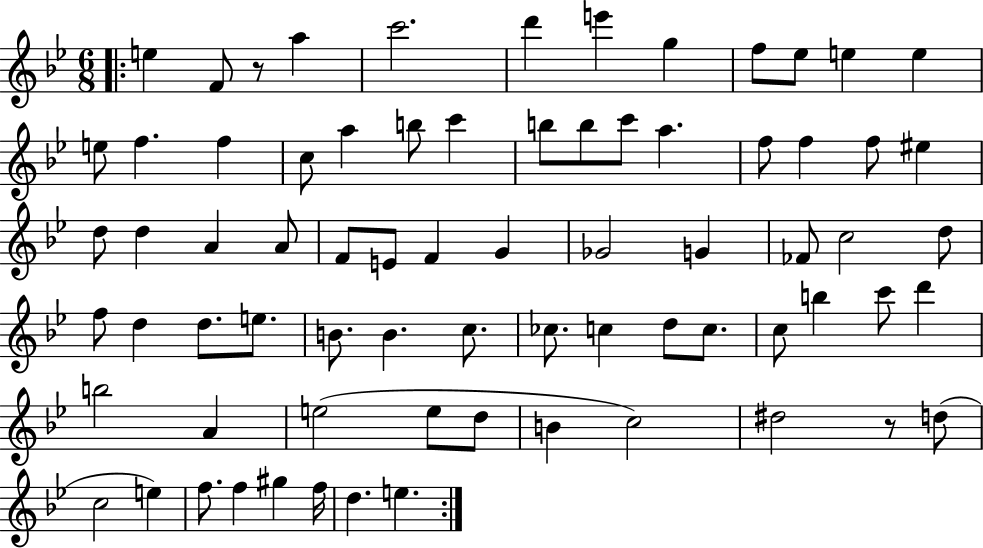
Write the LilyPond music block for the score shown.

{
  \clef treble
  \numericTimeSignature
  \time 6/8
  \key bes \major
  \repeat volta 2 { \bar ".|:" e''4 f'8 r8 a''4 | c'''2. | d'''4 e'''4 g''4 | f''8 ees''8 e''4 e''4 | \break e''8 f''4. f''4 | c''8 a''4 b''8 c'''4 | b''8 b''8 c'''8 a''4. | f''8 f''4 f''8 eis''4 | \break d''8 d''4 a'4 a'8 | f'8 e'8 f'4 g'4 | ges'2 g'4 | fes'8 c''2 d''8 | \break f''8 d''4 d''8. e''8. | b'8. b'4. c''8. | ces''8. c''4 d''8 c''8. | c''8 b''4 c'''8 d'''4 | \break b''2 a'4 | e''2( e''8 d''8 | b'4 c''2) | dis''2 r8 d''8( | \break c''2 e''4) | f''8. f''4 gis''4 f''16 | d''4. e''4. | }
}